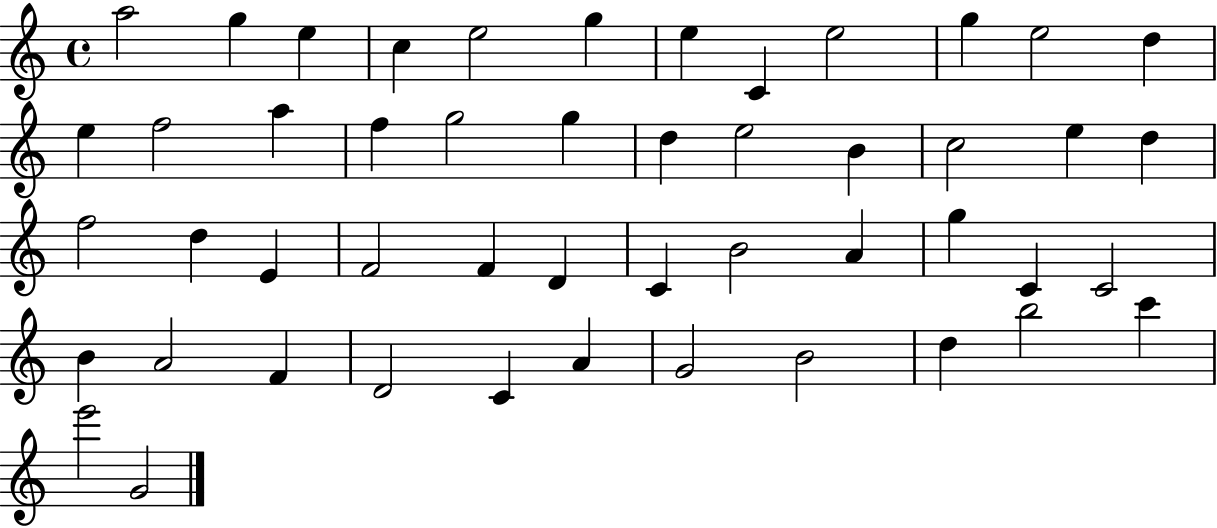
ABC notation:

X:1
T:
M:C
L:1/8
K:C
a4 g2 e2 | c2 e4 g2 | e2 C2 e4 | g2 e4 d2 |
e2 f4 a2 | f2 g4 g2 | d2 e4 B2 | c4 e2 d2 |
f4 d2 E2 | F4 F2 D2 | C2 B4 A2 | g2 C2 C4 |
B2 A4 F2 | D4 C2 A2 | G4 B4 | d2 b4 c'2 |
e'4 G4 |]